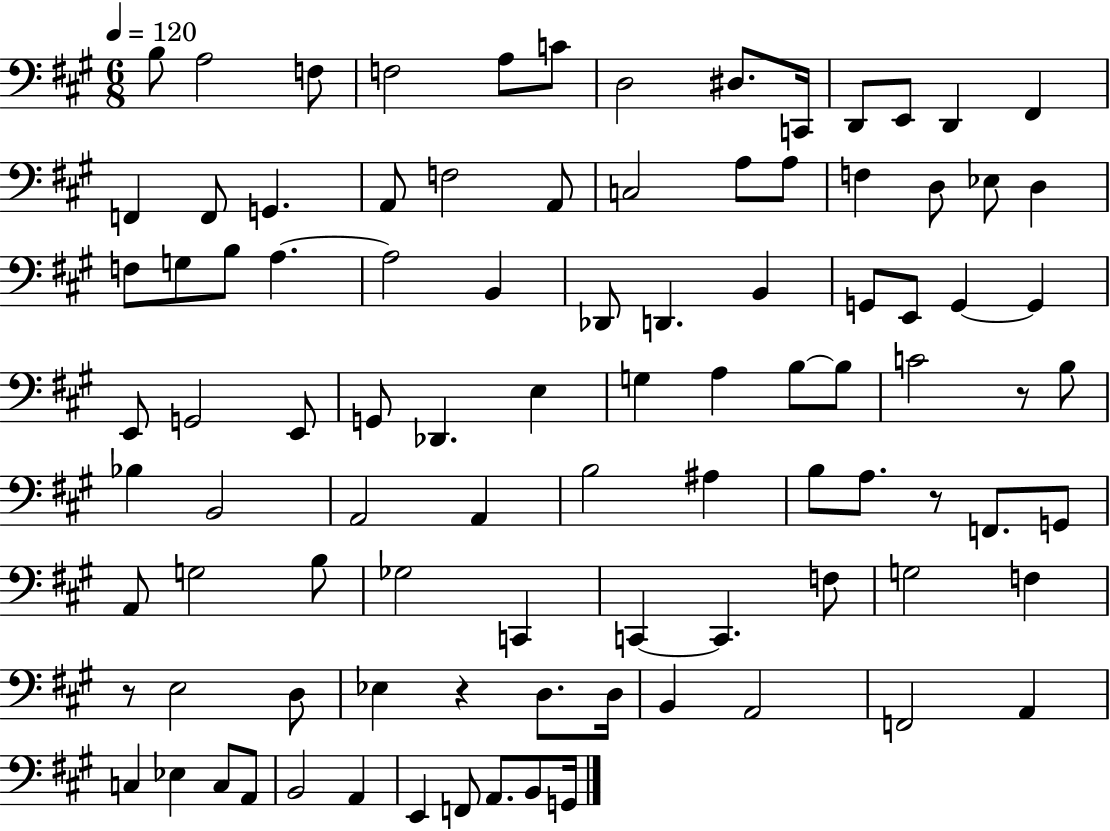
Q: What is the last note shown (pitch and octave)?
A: G2